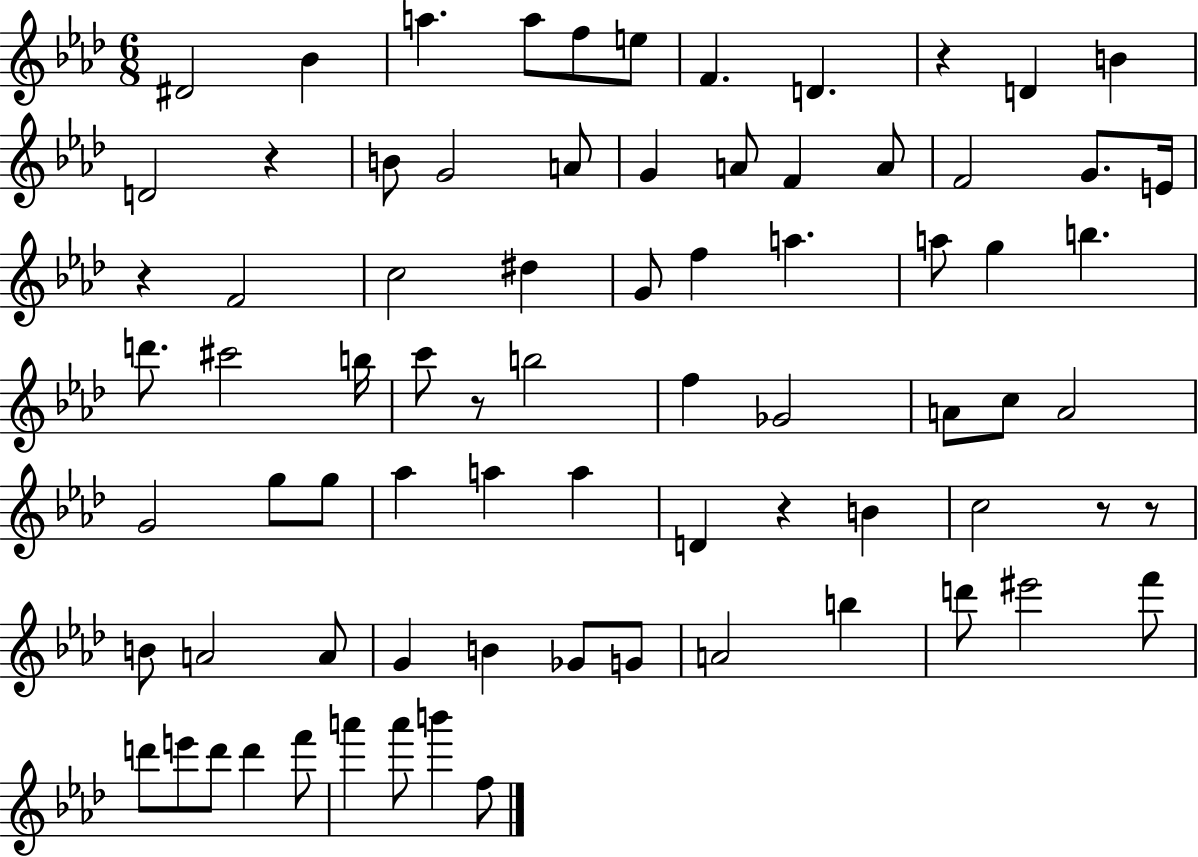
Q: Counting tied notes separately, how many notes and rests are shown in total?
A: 77